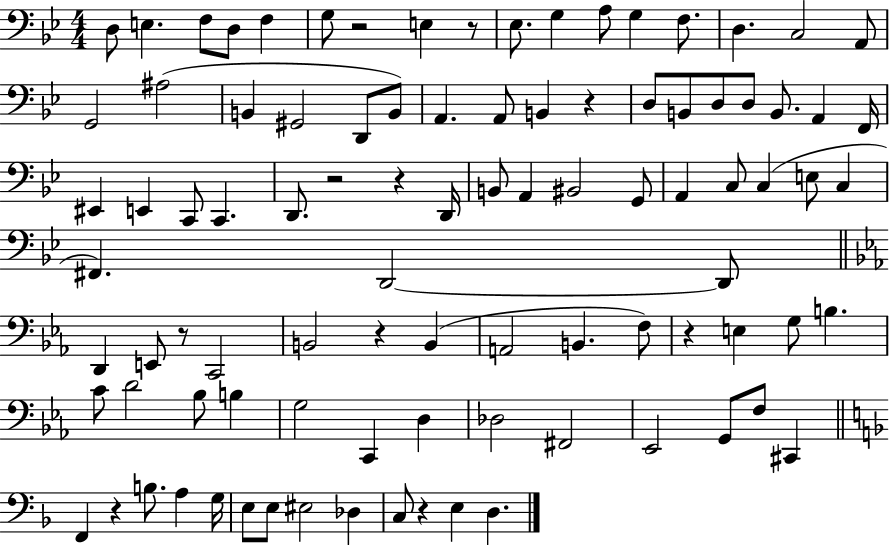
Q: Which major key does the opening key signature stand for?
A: Bb major